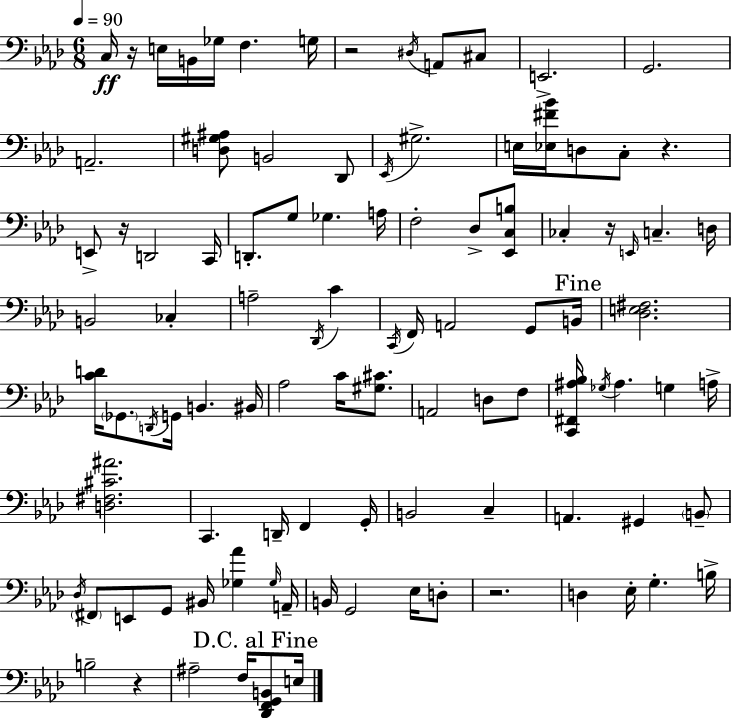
X:1
T:
M:6/8
L:1/8
Q:1/4=90
K:Fm clef=bass
!ff!C,/2 z/2 =E,/2 =B,,/2 _G,/2 F,3 =G,/2 | z4 {/^D,/2} =A,, ^C, | !accent!=E,,6 | G,,6 |
!tenuto!=A,,6 | [=D,^G,^A,] =B,,4 _D,, | {/E,,/2} !accent!^G,6 | =E,/2 [_E,^FB]/2 =D, .C, z3 |
!accent!=E,, z/2 =D,,4 C,,/2 | .=D,,3/2 G, _G,3 =A,/2 | .F,4 !accent!D, [E,,C,=B,] | ._C,2 z/2 {=E,,/2} !tenuto!=C,3 =D,/2 |
=B,,4 ._C,2 | !tenuto!=A,4 {/D,,/2} C2 | {/C,,/2} F,,/2 =A,,4 G,, =B,,/2 "^Fine"| [D,=E,^F,]6 |
[C=D]/2 _G,,3/2 {/=D,,/2} =G,,/2 =B,,3 ^B,,/2 | A,4 C/2 [^G,^C]3/2 | =A,,4 =D, F, | [C,,^F,,^A,B,]/2 {/_G,/2} ^A,3 =G,2 !accent!=A,/2 |
[=D,^F,^C^A]6 | C,,3 !tenuto!=D,,/2 F,,2 .G,,/2 | =B,,4 !tenuto!C,2 | =A,,3 ^G,,2 !tenuto!=B,, |
{/D,/2} ^F,, =E,, G,, ^B,,/2 [_G,A]2 {_G,/2} !tenuto!=A,,/2 | =B,,/2 G,,4 E,/2 .=D, | z6 | =D,2 .E,/2 .G,3 !accent!=B,/2 |
!tenuto!=B,4 z2 | !tenuto!^A,4 F,/2 [D,,F,,G,,=B,,] =E,/2 "^D.C. al Fine"|]